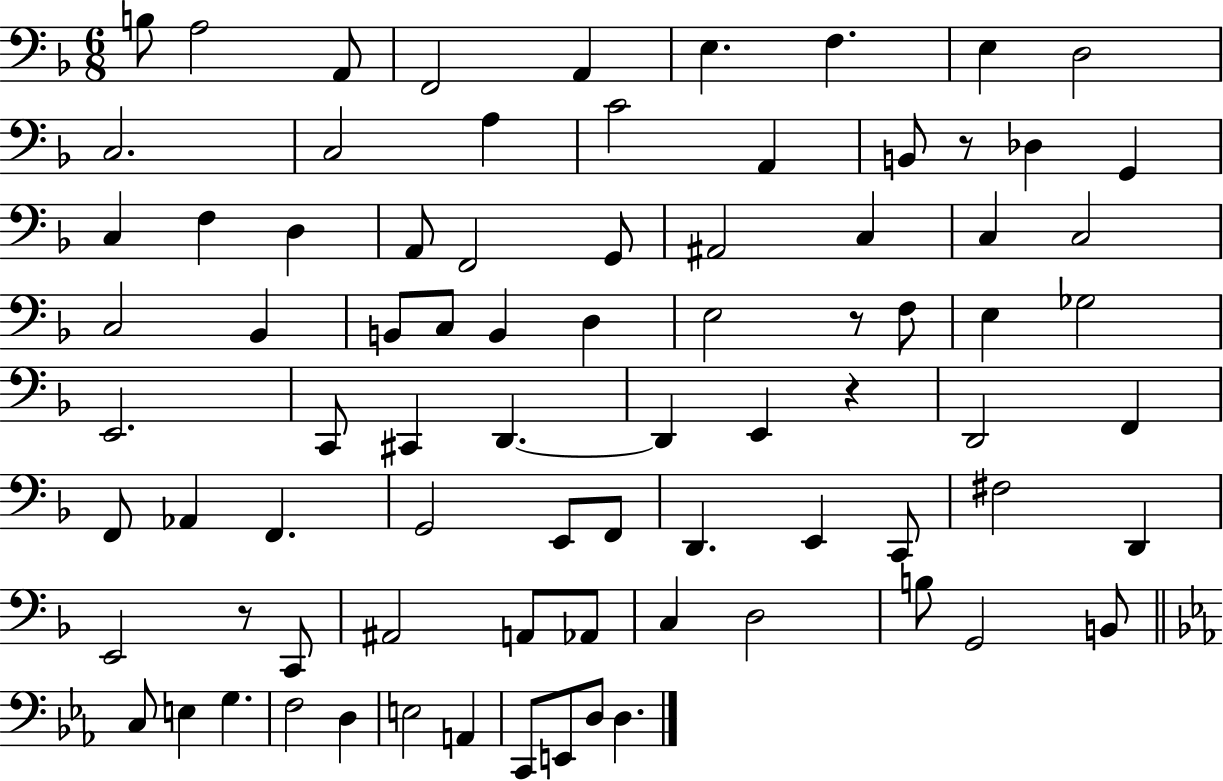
X:1
T:
M:6/8
L:1/8
K:F clef=bass
=B, A,4 A,, | F,,4 A,,2 | E,3 F,3 | E,2 D,4 |
C,6 | C,4 A,2 | C4 A,,2 | =B,, z _D,2 G,,2 |
C,2 F,2 D,2 | A,, F,,4 G,, | ^A,,4 C,2 | C,2 C,4 |
C,4 B,,2 | =B,, C, =B,,2 D,2 | E,4 z F, | E,2 _G,4 |
E,,6 | C,, ^C,,2 D,,3- | D,,2 E,,2 z2 | D,,4 F,,2 |
F,, _A,,2 F,,3 | G,,4 E,, F,, | D,,3 E,,2 C,, | ^F,4 D,,2 |
E,,4 z C,, | ^A,,4 =A,, _A,, | C,2 D,4 | =B, G,,4 =B,, ||
K:Cm clef=bass
C, =E,2 G,3 | F,4 D,2 | =E,4 =A,,2 | C,, =E,, D, D,3 |]